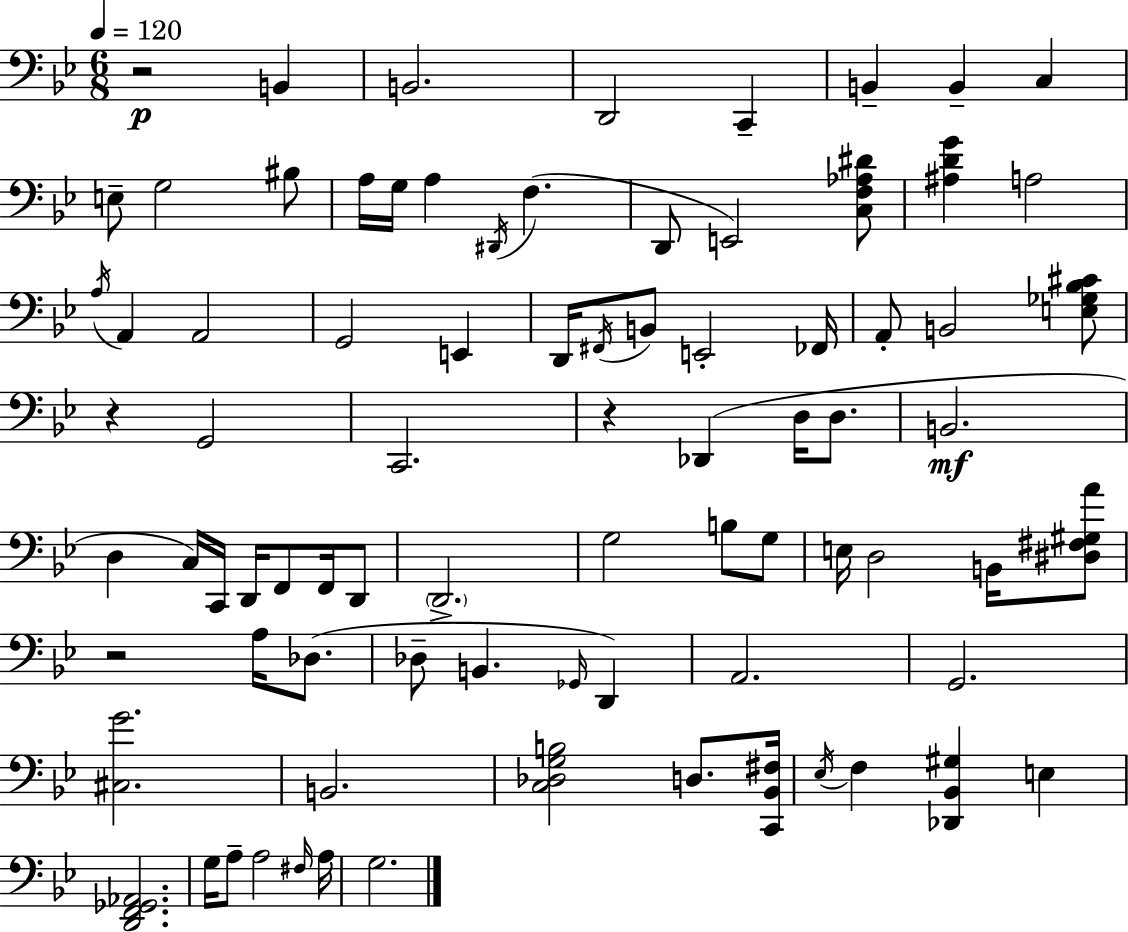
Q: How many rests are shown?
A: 4